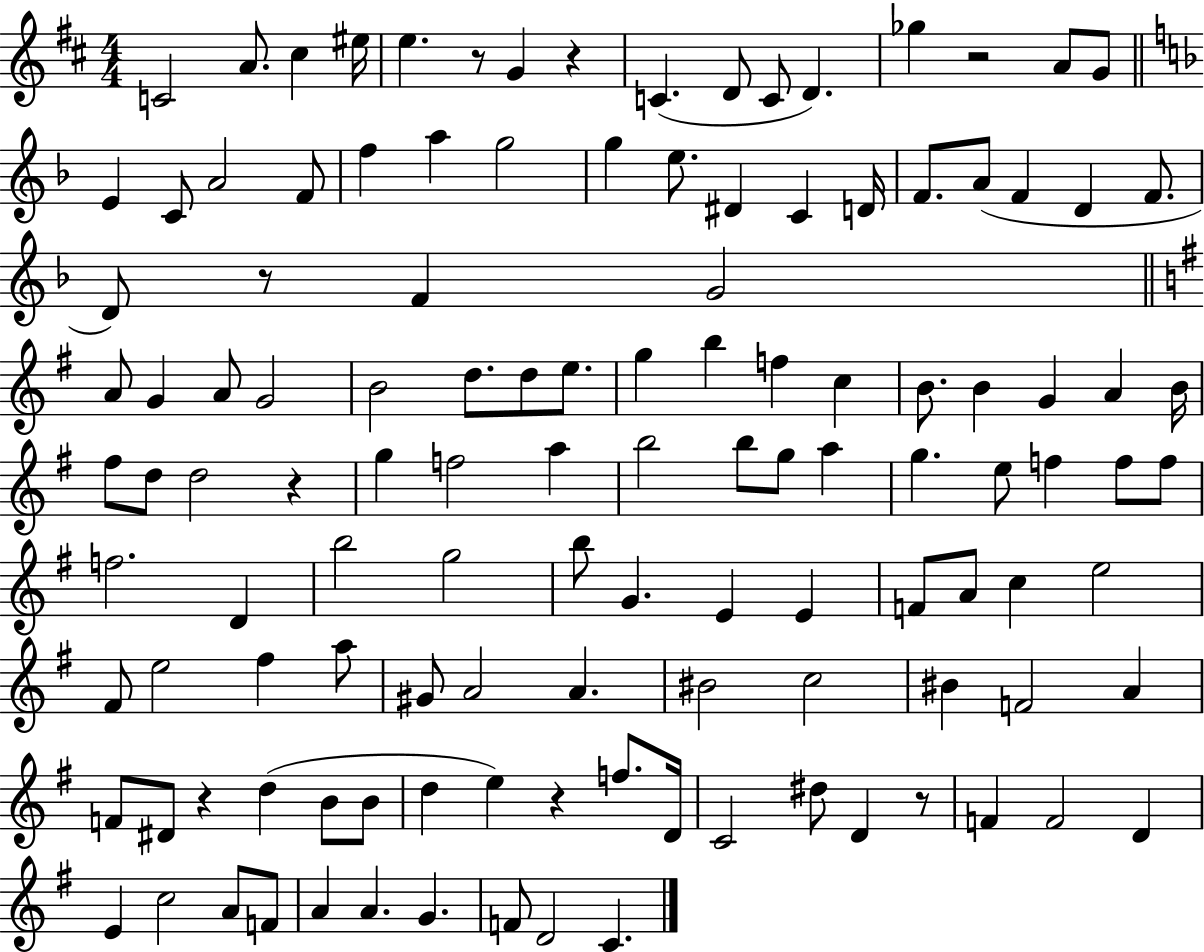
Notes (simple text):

C4/h A4/e. C#5/q E#5/s E5/q. R/e G4/q R/q C4/q. D4/e C4/e D4/q. Gb5/q R/h A4/e G4/e E4/q C4/e A4/h F4/e F5/q A5/q G5/h G5/q E5/e. D#4/q C4/q D4/s F4/e. A4/e F4/q D4/q F4/e. D4/e R/e F4/q G4/h A4/e G4/q A4/e G4/h B4/h D5/e. D5/e E5/e. G5/q B5/q F5/q C5/q B4/e. B4/q G4/q A4/q B4/s F#5/e D5/e D5/h R/q G5/q F5/h A5/q B5/h B5/e G5/e A5/q G5/q. E5/e F5/q F5/e F5/e F5/h. D4/q B5/h G5/h B5/e G4/q. E4/q E4/q F4/e A4/e C5/q E5/h F#4/e E5/h F#5/q A5/e G#4/e A4/h A4/q. B#4/h C5/h B#4/q F4/h A4/q F4/e D#4/e R/q D5/q B4/e B4/e D5/q E5/q R/q F5/e. D4/s C4/h D#5/e D4/q R/e F4/q F4/h D4/q E4/q C5/h A4/e F4/e A4/q A4/q. G4/q. F4/e D4/h C4/q.